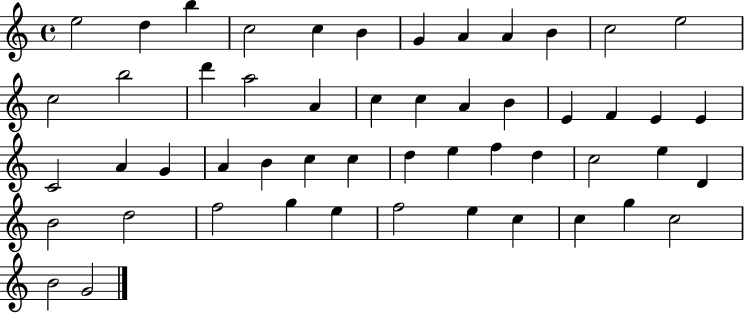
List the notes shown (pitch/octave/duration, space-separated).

E5/h D5/q B5/q C5/h C5/q B4/q G4/q A4/q A4/q B4/q C5/h E5/h C5/h B5/h D6/q A5/h A4/q C5/q C5/q A4/q B4/q E4/q F4/q E4/q E4/q C4/h A4/q G4/q A4/q B4/q C5/q C5/q D5/q E5/q F5/q D5/q C5/h E5/q D4/q B4/h D5/h F5/h G5/q E5/q F5/h E5/q C5/q C5/q G5/q C5/h B4/h G4/h